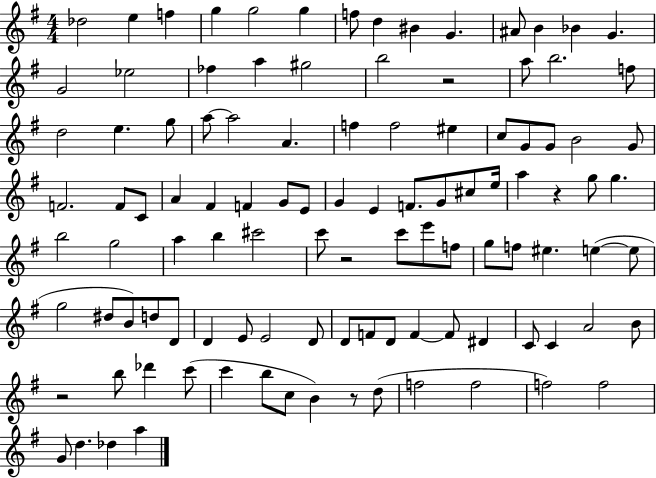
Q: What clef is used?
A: treble